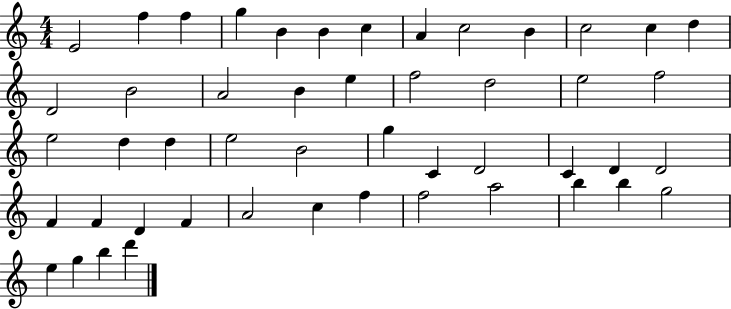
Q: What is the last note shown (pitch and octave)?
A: D6